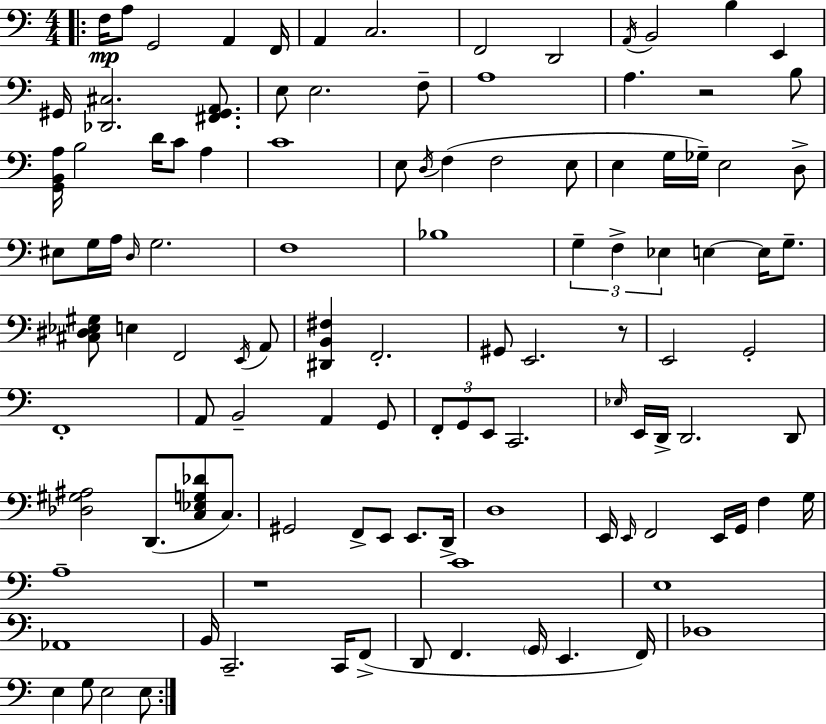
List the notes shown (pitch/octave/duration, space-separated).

F3/s A3/e G2/h A2/q F2/s A2/q C3/h. F2/h D2/h {A2/s} B2/h B3/q E2/q G#2/s [Db2,C#3]/h. [F#2,G#2,A2]/e. E3/e E3/h. F3/e A3/w A3/q. R/h B3/e [G2,B2,A3]/s B3/h D4/s C4/e A3/q C4/w E3/e {D3/s} F3/q F3/h E3/e E3/q G3/s Gb3/s E3/h D3/e E#3/e G3/s A3/s {D3/s} G3/h. F3/w Bb3/w 3(G3/q F3/q Eb3/q) E3/q E3/s G3/e. [C#3,D#3,Eb3,G#3]/e E3/q F2/h {E2/s} A2/e [D#2,B2,F#3]/q F2/h. G#2/e E2/h. R/e E2/h G2/h F2/w A2/e B2/h A2/q G2/e 3(F2/e G2/e E2/e) C2/h. {Eb3/s} E2/s D2/s D2/h. D2/e [Db3,G#3,A#3]/h D2/e. [C3,Eb3,G3,Db4]/e C3/e. G#2/h F2/e E2/e E2/e. D2/s D3/w E2/s {E2/s} F2/h E2/s G2/s F3/q G3/s A3/w R/w C4/w E3/w Ab2/w B2/s C2/h. C2/s F2/e D2/e F2/q. G2/s E2/q. F2/s Db3/w E3/q G3/e E3/h E3/e